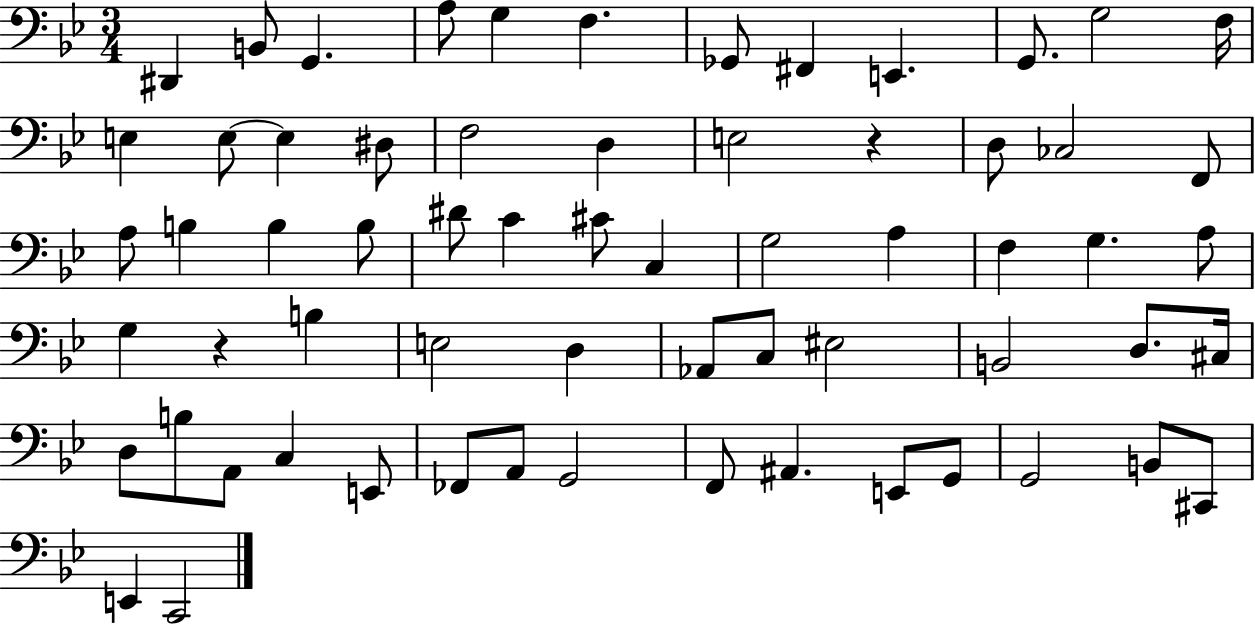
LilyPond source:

{
  \clef bass
  \numericTimeSignature
  \time 3/4
  \key bes \major
  dis,4 b,8 g,4. | a8 g4 f4. | ges,8 fis,4 e,4. | g,8. g2 f16 | \break e4 e8~ e4 dis8 | f2 d4 | e2 r4 | d8 ces2 f,8 | \break a8 b4 b4 b8 | dis'8 c'4 cis'8 c4 | g2 a4 | f4 g4. a8 | \break g4 r4 b4 | e2 d4 | aes,8 c8 eis2 | b,2 d8. cis16 | \break d8 b8 a,8 c4 e,8 | fes,8 a,8 g,2 | f,8 ais,4. e,8 g,8 | g,2 b,8 cis,8 | \break e,4 c,2 | \bar "|."
}